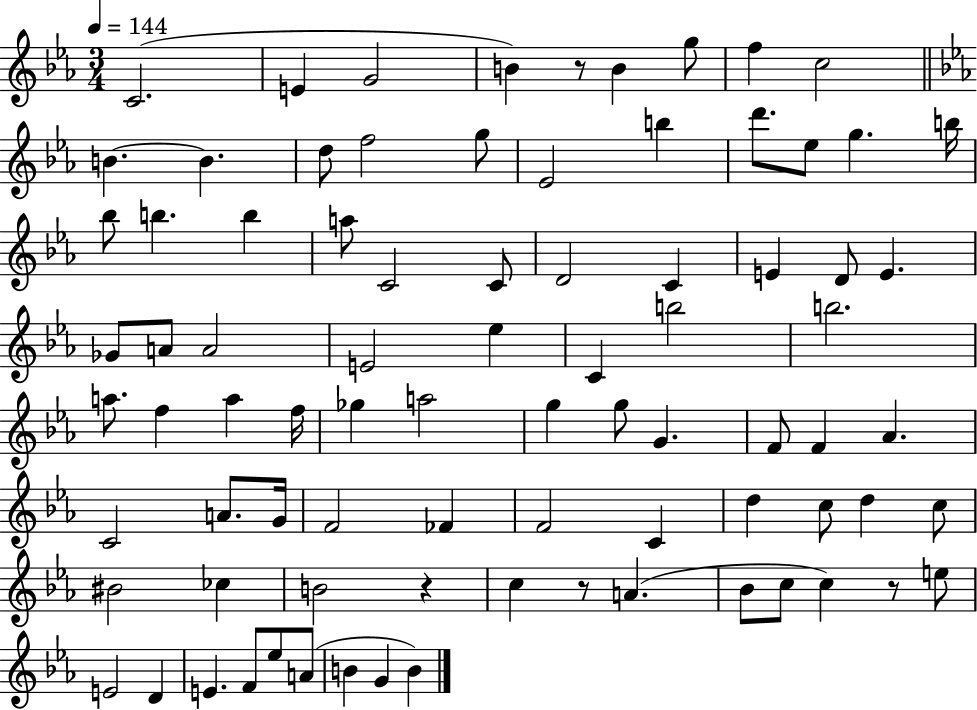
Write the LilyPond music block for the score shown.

{
  \clef treble
  \numericTimeSignature
  \time 3/4
  \key ees \major
  \tempo 4 = 144
  c'2.( | e'4 g'2 | b'4) r8 b'4 g''8 | f''4 c''2 | \break \bar "||" \break \key ees \major b'4.~ b'4. | d''8 f''2 g''8 | ees'2 b''4 | d'''8. ees''8 g''4. b''16 | \break bes''8 b''4. b''4 | a''8 c'2 c'8 | d'2 c'4 | e'4 d'8 e'4. | \break ges'8 a'8 a'2 | e'2 ees''4 | c'4 b''2 | b''2. | \break a''8. f''4 a''4 f''16 | ges''4 a''2 | g''4 g''8 g'4. | f'8 f'4 aes'4. | \break c'2 a'8. g'16 | f'2 fes'4 | f'2 c'4 | d''4 c''8 d''4 c''8 | \break bis'2 ces''4 | b'2 r4 | c''4 r8 a'4.( | bes'8 c''8 c''4) r8 e''8 | \break e'2 d'4 | e'4. f'8 ees''8 a'8( | b'4 g'4 b'4) | \bar "|."
}